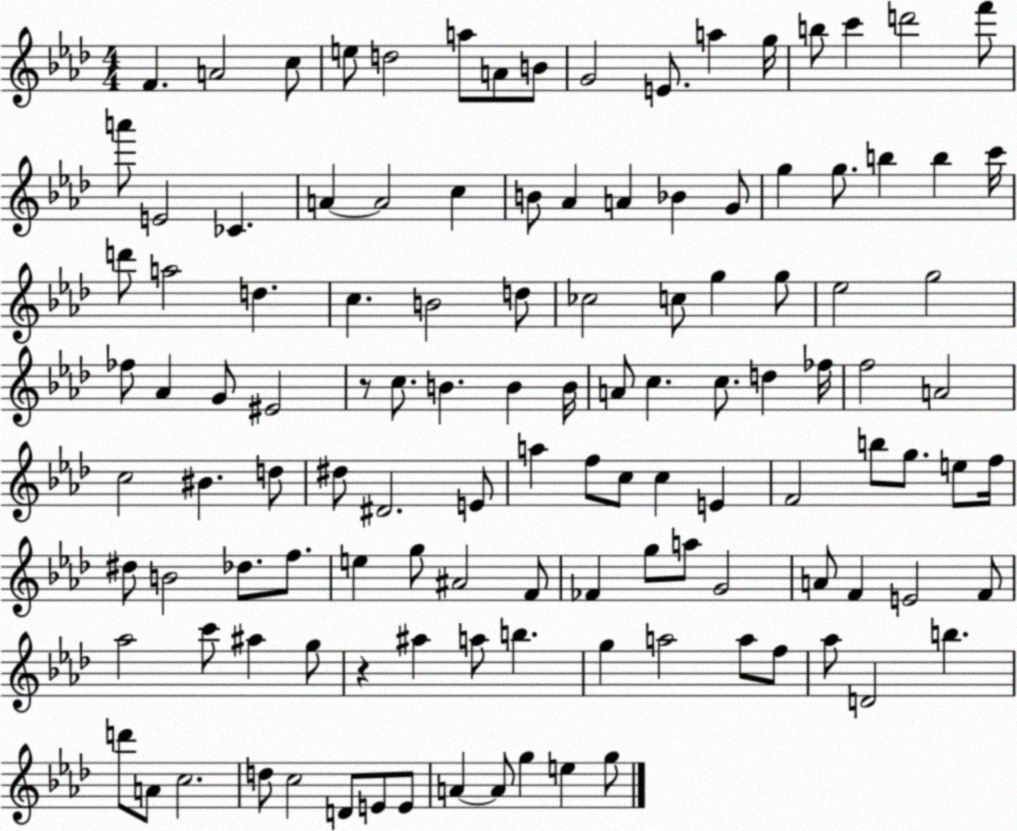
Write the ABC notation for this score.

X:1
T:
M:4/4
L:1/8
K:Ab
F3 =A4 c | =e =d4 =a =A =B | G4 =E3/2 =a2 g/2 | =b c'2 =d'4 f' |
=a' =E4 _C3 | =A2- =A4 c2 | =B A2 =A2 _B2 G | g2 g3/2 =b2 =b2 c'/2 |
=d' =a4 =d3 | c3 =B4 =d | _c4 =c g2 g | e4 g4 |
_f A2 G ^E4 | z c3/2 =B3 =B2 =B/2 | =A c3 c3/2 =d2 _f/2 | f4 =A4 |
c4 ^B3 =d | ^d ^D6 =E | =a2 f c c2 =E2 | F4 =b g3/2 =e f/2 |
^d =B4 _d3/2 f3/2 | =e2 g ^A4 F | _F2 g =a G4 | =A F2 =E4 F |
a4 c' ^a2 g | z2 ^a2 =a =b3 | g2 =a4 =a f | a =D4 =b3 |
=d' =A c6 | =d c4 =D =E =E | =A2- =A g2 =e2 g |]